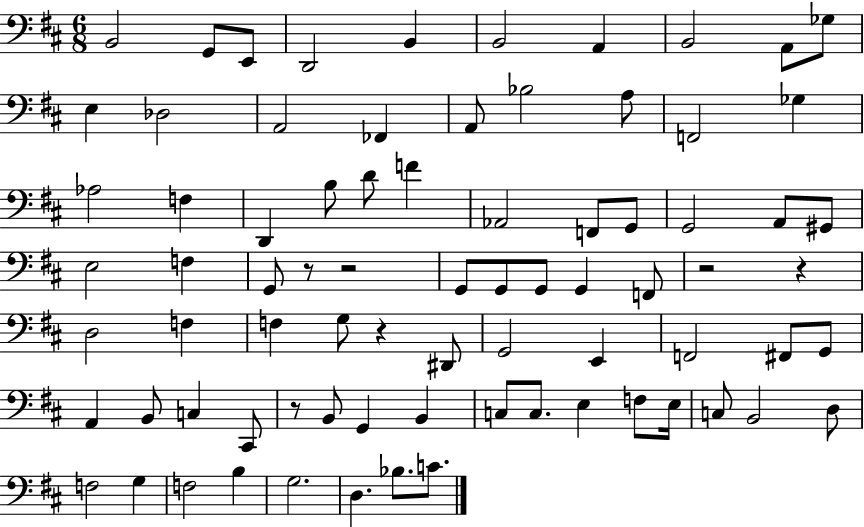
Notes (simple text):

B2/h G2/e E2/e D2/h B2/q B2/h A2/q B2/h A2/e Gb3/e E3/q Db3/h A2/h Fb2/q A2/e Bb3/h A3/e F2/h Gb3/q Ab3/h F3/q D2/q B3/e D4/e F4/q Ab2/h F2/e G2/e G2/h A2/e G#2/e E3/h F3/q G2/e R/e R/h G2/e G2/e G2/e G2/q F2/e R/h R/q D3/h F3/q F3/q G3/e R/q D#2/e G2/h E2/q F2/h F#2/e G2/e A2/q B2/e C3/q C#2/e R/e B2/e G2/q B2/q C3/e C3/e. E3/q F3/e E3/s C3/e B2/h D3/e F3/h G3/q F3/h B3/q G3/h. D3/q. Bb3/e. C4/e.